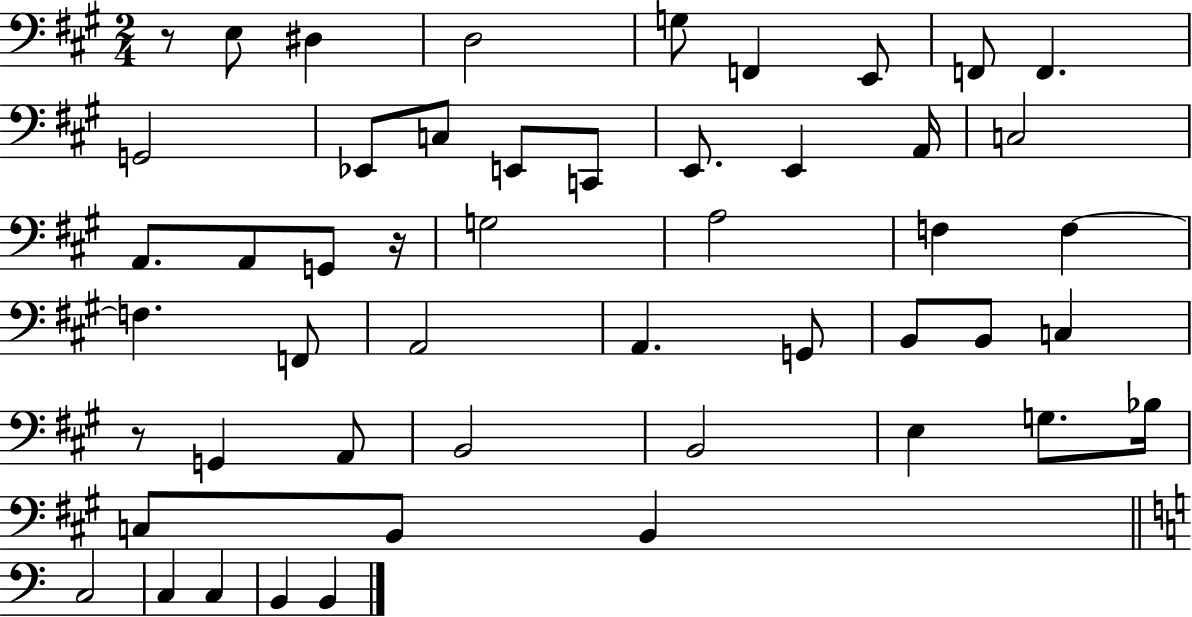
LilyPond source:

{
  \clef bass
  \numericTimeSignature
  \time 2/4
  \key a \major
  r8 e8 dis4 | d2 | g8 f,4 e,8 | f,8 f,4. | \break g,2 | ees,8 c8 e,8 c,8 | e,8. e,4 a,16 | c2 | \break a,8. a,8 g,8 r16 | g2 | a2 | f4 f4~ | \break f4. f,8 | a,2 | a,4. g,8 | b,8 b,8 c4 | \break r8 g,4 a,8 | b,2 | b,2 | e4 g8. bes16 | \break c8 b,8 b,4 | \bar "||" \break \key c \major c2 | c4 c4 | b,4 b,4 | \bar "|."
}